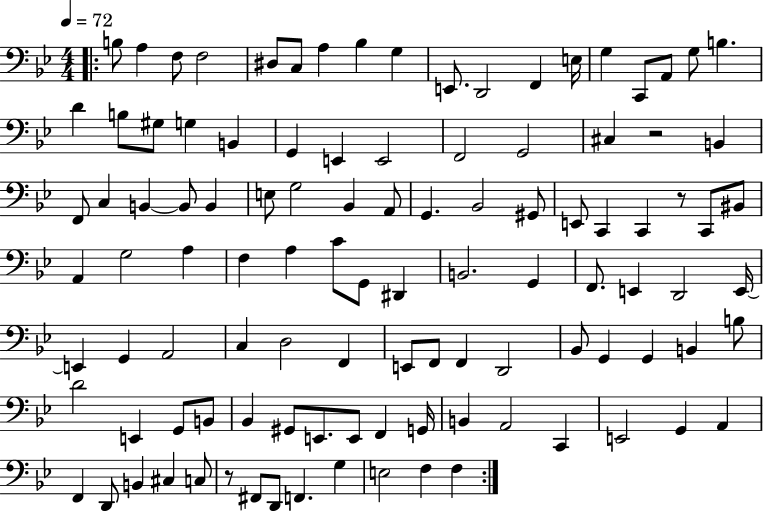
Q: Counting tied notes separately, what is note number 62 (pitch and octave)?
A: E2